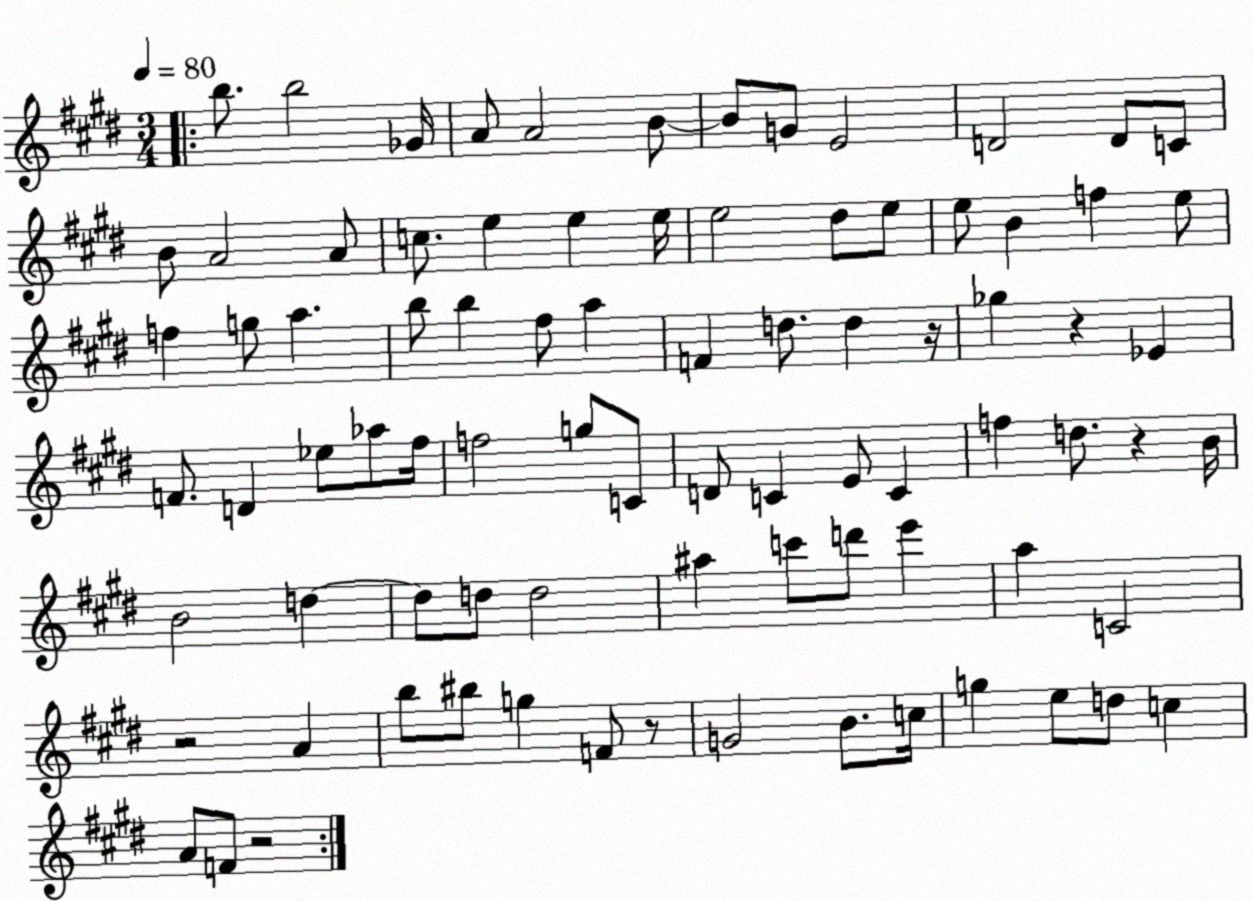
X:1
T:
M:3/4
L:1/8
Q:1/4=80
K:E
|: b3/2 b4 _G/2 | A A4 B- | B =G E4 | =D4 =D =C |
B A4 A | =c3/2 e2 e2 e/2 | e4 d e | e B2 =f2 e |
=f2 =g a3 | b b2 f a2 | =F2 =d3/2 =d2 z/2 | _g2 z2 _E2 |
=F3/2 =D2 _e _a ^f/2 | =f4 =g =C | =D =C2 E =C2 | =f2 =d3/2 z2 B/2 |
B4 =d2- | =d =d =d4 | ^a2 =c' =d' e'2 | a2 =C4 |
z4 A2 | b ^b =g2 =F z | =G4 B3/2 =c/2 | =g2 e =d =c2 |
A =F z4 :|